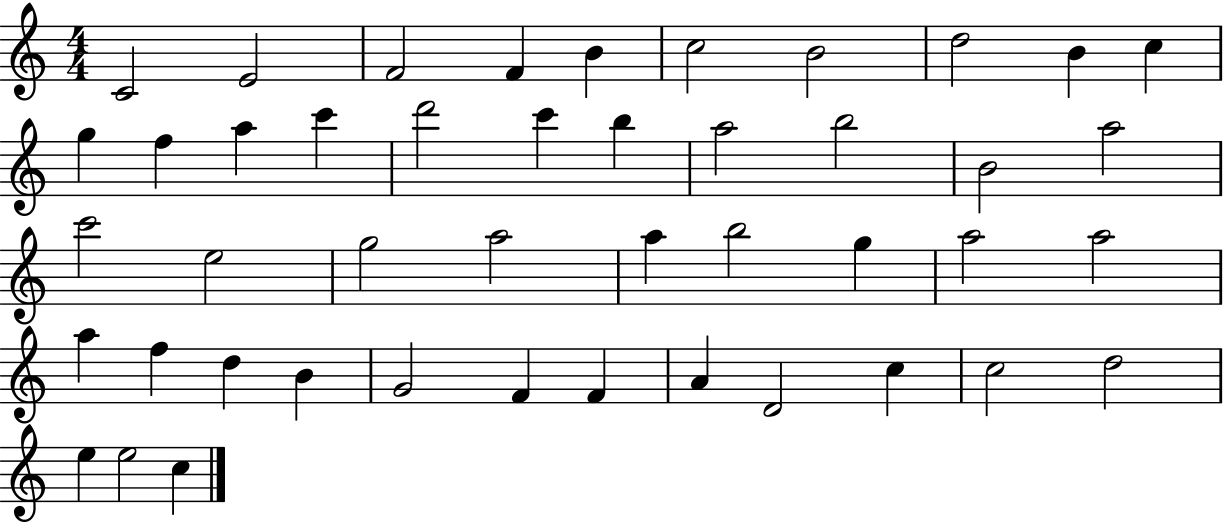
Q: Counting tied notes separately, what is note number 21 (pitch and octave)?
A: A5